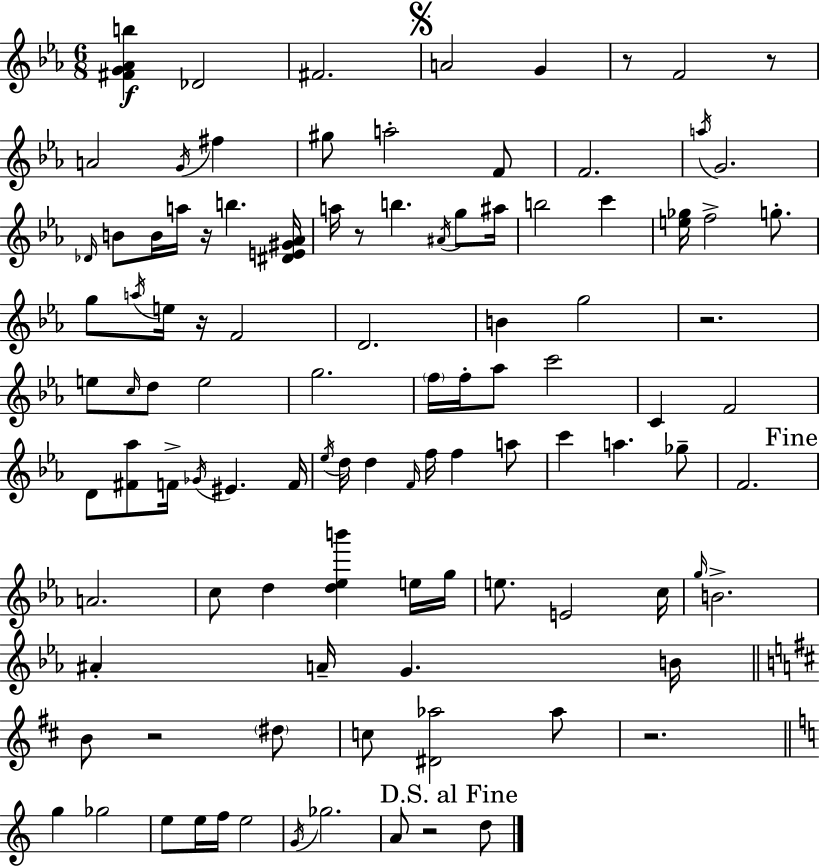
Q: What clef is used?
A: treble